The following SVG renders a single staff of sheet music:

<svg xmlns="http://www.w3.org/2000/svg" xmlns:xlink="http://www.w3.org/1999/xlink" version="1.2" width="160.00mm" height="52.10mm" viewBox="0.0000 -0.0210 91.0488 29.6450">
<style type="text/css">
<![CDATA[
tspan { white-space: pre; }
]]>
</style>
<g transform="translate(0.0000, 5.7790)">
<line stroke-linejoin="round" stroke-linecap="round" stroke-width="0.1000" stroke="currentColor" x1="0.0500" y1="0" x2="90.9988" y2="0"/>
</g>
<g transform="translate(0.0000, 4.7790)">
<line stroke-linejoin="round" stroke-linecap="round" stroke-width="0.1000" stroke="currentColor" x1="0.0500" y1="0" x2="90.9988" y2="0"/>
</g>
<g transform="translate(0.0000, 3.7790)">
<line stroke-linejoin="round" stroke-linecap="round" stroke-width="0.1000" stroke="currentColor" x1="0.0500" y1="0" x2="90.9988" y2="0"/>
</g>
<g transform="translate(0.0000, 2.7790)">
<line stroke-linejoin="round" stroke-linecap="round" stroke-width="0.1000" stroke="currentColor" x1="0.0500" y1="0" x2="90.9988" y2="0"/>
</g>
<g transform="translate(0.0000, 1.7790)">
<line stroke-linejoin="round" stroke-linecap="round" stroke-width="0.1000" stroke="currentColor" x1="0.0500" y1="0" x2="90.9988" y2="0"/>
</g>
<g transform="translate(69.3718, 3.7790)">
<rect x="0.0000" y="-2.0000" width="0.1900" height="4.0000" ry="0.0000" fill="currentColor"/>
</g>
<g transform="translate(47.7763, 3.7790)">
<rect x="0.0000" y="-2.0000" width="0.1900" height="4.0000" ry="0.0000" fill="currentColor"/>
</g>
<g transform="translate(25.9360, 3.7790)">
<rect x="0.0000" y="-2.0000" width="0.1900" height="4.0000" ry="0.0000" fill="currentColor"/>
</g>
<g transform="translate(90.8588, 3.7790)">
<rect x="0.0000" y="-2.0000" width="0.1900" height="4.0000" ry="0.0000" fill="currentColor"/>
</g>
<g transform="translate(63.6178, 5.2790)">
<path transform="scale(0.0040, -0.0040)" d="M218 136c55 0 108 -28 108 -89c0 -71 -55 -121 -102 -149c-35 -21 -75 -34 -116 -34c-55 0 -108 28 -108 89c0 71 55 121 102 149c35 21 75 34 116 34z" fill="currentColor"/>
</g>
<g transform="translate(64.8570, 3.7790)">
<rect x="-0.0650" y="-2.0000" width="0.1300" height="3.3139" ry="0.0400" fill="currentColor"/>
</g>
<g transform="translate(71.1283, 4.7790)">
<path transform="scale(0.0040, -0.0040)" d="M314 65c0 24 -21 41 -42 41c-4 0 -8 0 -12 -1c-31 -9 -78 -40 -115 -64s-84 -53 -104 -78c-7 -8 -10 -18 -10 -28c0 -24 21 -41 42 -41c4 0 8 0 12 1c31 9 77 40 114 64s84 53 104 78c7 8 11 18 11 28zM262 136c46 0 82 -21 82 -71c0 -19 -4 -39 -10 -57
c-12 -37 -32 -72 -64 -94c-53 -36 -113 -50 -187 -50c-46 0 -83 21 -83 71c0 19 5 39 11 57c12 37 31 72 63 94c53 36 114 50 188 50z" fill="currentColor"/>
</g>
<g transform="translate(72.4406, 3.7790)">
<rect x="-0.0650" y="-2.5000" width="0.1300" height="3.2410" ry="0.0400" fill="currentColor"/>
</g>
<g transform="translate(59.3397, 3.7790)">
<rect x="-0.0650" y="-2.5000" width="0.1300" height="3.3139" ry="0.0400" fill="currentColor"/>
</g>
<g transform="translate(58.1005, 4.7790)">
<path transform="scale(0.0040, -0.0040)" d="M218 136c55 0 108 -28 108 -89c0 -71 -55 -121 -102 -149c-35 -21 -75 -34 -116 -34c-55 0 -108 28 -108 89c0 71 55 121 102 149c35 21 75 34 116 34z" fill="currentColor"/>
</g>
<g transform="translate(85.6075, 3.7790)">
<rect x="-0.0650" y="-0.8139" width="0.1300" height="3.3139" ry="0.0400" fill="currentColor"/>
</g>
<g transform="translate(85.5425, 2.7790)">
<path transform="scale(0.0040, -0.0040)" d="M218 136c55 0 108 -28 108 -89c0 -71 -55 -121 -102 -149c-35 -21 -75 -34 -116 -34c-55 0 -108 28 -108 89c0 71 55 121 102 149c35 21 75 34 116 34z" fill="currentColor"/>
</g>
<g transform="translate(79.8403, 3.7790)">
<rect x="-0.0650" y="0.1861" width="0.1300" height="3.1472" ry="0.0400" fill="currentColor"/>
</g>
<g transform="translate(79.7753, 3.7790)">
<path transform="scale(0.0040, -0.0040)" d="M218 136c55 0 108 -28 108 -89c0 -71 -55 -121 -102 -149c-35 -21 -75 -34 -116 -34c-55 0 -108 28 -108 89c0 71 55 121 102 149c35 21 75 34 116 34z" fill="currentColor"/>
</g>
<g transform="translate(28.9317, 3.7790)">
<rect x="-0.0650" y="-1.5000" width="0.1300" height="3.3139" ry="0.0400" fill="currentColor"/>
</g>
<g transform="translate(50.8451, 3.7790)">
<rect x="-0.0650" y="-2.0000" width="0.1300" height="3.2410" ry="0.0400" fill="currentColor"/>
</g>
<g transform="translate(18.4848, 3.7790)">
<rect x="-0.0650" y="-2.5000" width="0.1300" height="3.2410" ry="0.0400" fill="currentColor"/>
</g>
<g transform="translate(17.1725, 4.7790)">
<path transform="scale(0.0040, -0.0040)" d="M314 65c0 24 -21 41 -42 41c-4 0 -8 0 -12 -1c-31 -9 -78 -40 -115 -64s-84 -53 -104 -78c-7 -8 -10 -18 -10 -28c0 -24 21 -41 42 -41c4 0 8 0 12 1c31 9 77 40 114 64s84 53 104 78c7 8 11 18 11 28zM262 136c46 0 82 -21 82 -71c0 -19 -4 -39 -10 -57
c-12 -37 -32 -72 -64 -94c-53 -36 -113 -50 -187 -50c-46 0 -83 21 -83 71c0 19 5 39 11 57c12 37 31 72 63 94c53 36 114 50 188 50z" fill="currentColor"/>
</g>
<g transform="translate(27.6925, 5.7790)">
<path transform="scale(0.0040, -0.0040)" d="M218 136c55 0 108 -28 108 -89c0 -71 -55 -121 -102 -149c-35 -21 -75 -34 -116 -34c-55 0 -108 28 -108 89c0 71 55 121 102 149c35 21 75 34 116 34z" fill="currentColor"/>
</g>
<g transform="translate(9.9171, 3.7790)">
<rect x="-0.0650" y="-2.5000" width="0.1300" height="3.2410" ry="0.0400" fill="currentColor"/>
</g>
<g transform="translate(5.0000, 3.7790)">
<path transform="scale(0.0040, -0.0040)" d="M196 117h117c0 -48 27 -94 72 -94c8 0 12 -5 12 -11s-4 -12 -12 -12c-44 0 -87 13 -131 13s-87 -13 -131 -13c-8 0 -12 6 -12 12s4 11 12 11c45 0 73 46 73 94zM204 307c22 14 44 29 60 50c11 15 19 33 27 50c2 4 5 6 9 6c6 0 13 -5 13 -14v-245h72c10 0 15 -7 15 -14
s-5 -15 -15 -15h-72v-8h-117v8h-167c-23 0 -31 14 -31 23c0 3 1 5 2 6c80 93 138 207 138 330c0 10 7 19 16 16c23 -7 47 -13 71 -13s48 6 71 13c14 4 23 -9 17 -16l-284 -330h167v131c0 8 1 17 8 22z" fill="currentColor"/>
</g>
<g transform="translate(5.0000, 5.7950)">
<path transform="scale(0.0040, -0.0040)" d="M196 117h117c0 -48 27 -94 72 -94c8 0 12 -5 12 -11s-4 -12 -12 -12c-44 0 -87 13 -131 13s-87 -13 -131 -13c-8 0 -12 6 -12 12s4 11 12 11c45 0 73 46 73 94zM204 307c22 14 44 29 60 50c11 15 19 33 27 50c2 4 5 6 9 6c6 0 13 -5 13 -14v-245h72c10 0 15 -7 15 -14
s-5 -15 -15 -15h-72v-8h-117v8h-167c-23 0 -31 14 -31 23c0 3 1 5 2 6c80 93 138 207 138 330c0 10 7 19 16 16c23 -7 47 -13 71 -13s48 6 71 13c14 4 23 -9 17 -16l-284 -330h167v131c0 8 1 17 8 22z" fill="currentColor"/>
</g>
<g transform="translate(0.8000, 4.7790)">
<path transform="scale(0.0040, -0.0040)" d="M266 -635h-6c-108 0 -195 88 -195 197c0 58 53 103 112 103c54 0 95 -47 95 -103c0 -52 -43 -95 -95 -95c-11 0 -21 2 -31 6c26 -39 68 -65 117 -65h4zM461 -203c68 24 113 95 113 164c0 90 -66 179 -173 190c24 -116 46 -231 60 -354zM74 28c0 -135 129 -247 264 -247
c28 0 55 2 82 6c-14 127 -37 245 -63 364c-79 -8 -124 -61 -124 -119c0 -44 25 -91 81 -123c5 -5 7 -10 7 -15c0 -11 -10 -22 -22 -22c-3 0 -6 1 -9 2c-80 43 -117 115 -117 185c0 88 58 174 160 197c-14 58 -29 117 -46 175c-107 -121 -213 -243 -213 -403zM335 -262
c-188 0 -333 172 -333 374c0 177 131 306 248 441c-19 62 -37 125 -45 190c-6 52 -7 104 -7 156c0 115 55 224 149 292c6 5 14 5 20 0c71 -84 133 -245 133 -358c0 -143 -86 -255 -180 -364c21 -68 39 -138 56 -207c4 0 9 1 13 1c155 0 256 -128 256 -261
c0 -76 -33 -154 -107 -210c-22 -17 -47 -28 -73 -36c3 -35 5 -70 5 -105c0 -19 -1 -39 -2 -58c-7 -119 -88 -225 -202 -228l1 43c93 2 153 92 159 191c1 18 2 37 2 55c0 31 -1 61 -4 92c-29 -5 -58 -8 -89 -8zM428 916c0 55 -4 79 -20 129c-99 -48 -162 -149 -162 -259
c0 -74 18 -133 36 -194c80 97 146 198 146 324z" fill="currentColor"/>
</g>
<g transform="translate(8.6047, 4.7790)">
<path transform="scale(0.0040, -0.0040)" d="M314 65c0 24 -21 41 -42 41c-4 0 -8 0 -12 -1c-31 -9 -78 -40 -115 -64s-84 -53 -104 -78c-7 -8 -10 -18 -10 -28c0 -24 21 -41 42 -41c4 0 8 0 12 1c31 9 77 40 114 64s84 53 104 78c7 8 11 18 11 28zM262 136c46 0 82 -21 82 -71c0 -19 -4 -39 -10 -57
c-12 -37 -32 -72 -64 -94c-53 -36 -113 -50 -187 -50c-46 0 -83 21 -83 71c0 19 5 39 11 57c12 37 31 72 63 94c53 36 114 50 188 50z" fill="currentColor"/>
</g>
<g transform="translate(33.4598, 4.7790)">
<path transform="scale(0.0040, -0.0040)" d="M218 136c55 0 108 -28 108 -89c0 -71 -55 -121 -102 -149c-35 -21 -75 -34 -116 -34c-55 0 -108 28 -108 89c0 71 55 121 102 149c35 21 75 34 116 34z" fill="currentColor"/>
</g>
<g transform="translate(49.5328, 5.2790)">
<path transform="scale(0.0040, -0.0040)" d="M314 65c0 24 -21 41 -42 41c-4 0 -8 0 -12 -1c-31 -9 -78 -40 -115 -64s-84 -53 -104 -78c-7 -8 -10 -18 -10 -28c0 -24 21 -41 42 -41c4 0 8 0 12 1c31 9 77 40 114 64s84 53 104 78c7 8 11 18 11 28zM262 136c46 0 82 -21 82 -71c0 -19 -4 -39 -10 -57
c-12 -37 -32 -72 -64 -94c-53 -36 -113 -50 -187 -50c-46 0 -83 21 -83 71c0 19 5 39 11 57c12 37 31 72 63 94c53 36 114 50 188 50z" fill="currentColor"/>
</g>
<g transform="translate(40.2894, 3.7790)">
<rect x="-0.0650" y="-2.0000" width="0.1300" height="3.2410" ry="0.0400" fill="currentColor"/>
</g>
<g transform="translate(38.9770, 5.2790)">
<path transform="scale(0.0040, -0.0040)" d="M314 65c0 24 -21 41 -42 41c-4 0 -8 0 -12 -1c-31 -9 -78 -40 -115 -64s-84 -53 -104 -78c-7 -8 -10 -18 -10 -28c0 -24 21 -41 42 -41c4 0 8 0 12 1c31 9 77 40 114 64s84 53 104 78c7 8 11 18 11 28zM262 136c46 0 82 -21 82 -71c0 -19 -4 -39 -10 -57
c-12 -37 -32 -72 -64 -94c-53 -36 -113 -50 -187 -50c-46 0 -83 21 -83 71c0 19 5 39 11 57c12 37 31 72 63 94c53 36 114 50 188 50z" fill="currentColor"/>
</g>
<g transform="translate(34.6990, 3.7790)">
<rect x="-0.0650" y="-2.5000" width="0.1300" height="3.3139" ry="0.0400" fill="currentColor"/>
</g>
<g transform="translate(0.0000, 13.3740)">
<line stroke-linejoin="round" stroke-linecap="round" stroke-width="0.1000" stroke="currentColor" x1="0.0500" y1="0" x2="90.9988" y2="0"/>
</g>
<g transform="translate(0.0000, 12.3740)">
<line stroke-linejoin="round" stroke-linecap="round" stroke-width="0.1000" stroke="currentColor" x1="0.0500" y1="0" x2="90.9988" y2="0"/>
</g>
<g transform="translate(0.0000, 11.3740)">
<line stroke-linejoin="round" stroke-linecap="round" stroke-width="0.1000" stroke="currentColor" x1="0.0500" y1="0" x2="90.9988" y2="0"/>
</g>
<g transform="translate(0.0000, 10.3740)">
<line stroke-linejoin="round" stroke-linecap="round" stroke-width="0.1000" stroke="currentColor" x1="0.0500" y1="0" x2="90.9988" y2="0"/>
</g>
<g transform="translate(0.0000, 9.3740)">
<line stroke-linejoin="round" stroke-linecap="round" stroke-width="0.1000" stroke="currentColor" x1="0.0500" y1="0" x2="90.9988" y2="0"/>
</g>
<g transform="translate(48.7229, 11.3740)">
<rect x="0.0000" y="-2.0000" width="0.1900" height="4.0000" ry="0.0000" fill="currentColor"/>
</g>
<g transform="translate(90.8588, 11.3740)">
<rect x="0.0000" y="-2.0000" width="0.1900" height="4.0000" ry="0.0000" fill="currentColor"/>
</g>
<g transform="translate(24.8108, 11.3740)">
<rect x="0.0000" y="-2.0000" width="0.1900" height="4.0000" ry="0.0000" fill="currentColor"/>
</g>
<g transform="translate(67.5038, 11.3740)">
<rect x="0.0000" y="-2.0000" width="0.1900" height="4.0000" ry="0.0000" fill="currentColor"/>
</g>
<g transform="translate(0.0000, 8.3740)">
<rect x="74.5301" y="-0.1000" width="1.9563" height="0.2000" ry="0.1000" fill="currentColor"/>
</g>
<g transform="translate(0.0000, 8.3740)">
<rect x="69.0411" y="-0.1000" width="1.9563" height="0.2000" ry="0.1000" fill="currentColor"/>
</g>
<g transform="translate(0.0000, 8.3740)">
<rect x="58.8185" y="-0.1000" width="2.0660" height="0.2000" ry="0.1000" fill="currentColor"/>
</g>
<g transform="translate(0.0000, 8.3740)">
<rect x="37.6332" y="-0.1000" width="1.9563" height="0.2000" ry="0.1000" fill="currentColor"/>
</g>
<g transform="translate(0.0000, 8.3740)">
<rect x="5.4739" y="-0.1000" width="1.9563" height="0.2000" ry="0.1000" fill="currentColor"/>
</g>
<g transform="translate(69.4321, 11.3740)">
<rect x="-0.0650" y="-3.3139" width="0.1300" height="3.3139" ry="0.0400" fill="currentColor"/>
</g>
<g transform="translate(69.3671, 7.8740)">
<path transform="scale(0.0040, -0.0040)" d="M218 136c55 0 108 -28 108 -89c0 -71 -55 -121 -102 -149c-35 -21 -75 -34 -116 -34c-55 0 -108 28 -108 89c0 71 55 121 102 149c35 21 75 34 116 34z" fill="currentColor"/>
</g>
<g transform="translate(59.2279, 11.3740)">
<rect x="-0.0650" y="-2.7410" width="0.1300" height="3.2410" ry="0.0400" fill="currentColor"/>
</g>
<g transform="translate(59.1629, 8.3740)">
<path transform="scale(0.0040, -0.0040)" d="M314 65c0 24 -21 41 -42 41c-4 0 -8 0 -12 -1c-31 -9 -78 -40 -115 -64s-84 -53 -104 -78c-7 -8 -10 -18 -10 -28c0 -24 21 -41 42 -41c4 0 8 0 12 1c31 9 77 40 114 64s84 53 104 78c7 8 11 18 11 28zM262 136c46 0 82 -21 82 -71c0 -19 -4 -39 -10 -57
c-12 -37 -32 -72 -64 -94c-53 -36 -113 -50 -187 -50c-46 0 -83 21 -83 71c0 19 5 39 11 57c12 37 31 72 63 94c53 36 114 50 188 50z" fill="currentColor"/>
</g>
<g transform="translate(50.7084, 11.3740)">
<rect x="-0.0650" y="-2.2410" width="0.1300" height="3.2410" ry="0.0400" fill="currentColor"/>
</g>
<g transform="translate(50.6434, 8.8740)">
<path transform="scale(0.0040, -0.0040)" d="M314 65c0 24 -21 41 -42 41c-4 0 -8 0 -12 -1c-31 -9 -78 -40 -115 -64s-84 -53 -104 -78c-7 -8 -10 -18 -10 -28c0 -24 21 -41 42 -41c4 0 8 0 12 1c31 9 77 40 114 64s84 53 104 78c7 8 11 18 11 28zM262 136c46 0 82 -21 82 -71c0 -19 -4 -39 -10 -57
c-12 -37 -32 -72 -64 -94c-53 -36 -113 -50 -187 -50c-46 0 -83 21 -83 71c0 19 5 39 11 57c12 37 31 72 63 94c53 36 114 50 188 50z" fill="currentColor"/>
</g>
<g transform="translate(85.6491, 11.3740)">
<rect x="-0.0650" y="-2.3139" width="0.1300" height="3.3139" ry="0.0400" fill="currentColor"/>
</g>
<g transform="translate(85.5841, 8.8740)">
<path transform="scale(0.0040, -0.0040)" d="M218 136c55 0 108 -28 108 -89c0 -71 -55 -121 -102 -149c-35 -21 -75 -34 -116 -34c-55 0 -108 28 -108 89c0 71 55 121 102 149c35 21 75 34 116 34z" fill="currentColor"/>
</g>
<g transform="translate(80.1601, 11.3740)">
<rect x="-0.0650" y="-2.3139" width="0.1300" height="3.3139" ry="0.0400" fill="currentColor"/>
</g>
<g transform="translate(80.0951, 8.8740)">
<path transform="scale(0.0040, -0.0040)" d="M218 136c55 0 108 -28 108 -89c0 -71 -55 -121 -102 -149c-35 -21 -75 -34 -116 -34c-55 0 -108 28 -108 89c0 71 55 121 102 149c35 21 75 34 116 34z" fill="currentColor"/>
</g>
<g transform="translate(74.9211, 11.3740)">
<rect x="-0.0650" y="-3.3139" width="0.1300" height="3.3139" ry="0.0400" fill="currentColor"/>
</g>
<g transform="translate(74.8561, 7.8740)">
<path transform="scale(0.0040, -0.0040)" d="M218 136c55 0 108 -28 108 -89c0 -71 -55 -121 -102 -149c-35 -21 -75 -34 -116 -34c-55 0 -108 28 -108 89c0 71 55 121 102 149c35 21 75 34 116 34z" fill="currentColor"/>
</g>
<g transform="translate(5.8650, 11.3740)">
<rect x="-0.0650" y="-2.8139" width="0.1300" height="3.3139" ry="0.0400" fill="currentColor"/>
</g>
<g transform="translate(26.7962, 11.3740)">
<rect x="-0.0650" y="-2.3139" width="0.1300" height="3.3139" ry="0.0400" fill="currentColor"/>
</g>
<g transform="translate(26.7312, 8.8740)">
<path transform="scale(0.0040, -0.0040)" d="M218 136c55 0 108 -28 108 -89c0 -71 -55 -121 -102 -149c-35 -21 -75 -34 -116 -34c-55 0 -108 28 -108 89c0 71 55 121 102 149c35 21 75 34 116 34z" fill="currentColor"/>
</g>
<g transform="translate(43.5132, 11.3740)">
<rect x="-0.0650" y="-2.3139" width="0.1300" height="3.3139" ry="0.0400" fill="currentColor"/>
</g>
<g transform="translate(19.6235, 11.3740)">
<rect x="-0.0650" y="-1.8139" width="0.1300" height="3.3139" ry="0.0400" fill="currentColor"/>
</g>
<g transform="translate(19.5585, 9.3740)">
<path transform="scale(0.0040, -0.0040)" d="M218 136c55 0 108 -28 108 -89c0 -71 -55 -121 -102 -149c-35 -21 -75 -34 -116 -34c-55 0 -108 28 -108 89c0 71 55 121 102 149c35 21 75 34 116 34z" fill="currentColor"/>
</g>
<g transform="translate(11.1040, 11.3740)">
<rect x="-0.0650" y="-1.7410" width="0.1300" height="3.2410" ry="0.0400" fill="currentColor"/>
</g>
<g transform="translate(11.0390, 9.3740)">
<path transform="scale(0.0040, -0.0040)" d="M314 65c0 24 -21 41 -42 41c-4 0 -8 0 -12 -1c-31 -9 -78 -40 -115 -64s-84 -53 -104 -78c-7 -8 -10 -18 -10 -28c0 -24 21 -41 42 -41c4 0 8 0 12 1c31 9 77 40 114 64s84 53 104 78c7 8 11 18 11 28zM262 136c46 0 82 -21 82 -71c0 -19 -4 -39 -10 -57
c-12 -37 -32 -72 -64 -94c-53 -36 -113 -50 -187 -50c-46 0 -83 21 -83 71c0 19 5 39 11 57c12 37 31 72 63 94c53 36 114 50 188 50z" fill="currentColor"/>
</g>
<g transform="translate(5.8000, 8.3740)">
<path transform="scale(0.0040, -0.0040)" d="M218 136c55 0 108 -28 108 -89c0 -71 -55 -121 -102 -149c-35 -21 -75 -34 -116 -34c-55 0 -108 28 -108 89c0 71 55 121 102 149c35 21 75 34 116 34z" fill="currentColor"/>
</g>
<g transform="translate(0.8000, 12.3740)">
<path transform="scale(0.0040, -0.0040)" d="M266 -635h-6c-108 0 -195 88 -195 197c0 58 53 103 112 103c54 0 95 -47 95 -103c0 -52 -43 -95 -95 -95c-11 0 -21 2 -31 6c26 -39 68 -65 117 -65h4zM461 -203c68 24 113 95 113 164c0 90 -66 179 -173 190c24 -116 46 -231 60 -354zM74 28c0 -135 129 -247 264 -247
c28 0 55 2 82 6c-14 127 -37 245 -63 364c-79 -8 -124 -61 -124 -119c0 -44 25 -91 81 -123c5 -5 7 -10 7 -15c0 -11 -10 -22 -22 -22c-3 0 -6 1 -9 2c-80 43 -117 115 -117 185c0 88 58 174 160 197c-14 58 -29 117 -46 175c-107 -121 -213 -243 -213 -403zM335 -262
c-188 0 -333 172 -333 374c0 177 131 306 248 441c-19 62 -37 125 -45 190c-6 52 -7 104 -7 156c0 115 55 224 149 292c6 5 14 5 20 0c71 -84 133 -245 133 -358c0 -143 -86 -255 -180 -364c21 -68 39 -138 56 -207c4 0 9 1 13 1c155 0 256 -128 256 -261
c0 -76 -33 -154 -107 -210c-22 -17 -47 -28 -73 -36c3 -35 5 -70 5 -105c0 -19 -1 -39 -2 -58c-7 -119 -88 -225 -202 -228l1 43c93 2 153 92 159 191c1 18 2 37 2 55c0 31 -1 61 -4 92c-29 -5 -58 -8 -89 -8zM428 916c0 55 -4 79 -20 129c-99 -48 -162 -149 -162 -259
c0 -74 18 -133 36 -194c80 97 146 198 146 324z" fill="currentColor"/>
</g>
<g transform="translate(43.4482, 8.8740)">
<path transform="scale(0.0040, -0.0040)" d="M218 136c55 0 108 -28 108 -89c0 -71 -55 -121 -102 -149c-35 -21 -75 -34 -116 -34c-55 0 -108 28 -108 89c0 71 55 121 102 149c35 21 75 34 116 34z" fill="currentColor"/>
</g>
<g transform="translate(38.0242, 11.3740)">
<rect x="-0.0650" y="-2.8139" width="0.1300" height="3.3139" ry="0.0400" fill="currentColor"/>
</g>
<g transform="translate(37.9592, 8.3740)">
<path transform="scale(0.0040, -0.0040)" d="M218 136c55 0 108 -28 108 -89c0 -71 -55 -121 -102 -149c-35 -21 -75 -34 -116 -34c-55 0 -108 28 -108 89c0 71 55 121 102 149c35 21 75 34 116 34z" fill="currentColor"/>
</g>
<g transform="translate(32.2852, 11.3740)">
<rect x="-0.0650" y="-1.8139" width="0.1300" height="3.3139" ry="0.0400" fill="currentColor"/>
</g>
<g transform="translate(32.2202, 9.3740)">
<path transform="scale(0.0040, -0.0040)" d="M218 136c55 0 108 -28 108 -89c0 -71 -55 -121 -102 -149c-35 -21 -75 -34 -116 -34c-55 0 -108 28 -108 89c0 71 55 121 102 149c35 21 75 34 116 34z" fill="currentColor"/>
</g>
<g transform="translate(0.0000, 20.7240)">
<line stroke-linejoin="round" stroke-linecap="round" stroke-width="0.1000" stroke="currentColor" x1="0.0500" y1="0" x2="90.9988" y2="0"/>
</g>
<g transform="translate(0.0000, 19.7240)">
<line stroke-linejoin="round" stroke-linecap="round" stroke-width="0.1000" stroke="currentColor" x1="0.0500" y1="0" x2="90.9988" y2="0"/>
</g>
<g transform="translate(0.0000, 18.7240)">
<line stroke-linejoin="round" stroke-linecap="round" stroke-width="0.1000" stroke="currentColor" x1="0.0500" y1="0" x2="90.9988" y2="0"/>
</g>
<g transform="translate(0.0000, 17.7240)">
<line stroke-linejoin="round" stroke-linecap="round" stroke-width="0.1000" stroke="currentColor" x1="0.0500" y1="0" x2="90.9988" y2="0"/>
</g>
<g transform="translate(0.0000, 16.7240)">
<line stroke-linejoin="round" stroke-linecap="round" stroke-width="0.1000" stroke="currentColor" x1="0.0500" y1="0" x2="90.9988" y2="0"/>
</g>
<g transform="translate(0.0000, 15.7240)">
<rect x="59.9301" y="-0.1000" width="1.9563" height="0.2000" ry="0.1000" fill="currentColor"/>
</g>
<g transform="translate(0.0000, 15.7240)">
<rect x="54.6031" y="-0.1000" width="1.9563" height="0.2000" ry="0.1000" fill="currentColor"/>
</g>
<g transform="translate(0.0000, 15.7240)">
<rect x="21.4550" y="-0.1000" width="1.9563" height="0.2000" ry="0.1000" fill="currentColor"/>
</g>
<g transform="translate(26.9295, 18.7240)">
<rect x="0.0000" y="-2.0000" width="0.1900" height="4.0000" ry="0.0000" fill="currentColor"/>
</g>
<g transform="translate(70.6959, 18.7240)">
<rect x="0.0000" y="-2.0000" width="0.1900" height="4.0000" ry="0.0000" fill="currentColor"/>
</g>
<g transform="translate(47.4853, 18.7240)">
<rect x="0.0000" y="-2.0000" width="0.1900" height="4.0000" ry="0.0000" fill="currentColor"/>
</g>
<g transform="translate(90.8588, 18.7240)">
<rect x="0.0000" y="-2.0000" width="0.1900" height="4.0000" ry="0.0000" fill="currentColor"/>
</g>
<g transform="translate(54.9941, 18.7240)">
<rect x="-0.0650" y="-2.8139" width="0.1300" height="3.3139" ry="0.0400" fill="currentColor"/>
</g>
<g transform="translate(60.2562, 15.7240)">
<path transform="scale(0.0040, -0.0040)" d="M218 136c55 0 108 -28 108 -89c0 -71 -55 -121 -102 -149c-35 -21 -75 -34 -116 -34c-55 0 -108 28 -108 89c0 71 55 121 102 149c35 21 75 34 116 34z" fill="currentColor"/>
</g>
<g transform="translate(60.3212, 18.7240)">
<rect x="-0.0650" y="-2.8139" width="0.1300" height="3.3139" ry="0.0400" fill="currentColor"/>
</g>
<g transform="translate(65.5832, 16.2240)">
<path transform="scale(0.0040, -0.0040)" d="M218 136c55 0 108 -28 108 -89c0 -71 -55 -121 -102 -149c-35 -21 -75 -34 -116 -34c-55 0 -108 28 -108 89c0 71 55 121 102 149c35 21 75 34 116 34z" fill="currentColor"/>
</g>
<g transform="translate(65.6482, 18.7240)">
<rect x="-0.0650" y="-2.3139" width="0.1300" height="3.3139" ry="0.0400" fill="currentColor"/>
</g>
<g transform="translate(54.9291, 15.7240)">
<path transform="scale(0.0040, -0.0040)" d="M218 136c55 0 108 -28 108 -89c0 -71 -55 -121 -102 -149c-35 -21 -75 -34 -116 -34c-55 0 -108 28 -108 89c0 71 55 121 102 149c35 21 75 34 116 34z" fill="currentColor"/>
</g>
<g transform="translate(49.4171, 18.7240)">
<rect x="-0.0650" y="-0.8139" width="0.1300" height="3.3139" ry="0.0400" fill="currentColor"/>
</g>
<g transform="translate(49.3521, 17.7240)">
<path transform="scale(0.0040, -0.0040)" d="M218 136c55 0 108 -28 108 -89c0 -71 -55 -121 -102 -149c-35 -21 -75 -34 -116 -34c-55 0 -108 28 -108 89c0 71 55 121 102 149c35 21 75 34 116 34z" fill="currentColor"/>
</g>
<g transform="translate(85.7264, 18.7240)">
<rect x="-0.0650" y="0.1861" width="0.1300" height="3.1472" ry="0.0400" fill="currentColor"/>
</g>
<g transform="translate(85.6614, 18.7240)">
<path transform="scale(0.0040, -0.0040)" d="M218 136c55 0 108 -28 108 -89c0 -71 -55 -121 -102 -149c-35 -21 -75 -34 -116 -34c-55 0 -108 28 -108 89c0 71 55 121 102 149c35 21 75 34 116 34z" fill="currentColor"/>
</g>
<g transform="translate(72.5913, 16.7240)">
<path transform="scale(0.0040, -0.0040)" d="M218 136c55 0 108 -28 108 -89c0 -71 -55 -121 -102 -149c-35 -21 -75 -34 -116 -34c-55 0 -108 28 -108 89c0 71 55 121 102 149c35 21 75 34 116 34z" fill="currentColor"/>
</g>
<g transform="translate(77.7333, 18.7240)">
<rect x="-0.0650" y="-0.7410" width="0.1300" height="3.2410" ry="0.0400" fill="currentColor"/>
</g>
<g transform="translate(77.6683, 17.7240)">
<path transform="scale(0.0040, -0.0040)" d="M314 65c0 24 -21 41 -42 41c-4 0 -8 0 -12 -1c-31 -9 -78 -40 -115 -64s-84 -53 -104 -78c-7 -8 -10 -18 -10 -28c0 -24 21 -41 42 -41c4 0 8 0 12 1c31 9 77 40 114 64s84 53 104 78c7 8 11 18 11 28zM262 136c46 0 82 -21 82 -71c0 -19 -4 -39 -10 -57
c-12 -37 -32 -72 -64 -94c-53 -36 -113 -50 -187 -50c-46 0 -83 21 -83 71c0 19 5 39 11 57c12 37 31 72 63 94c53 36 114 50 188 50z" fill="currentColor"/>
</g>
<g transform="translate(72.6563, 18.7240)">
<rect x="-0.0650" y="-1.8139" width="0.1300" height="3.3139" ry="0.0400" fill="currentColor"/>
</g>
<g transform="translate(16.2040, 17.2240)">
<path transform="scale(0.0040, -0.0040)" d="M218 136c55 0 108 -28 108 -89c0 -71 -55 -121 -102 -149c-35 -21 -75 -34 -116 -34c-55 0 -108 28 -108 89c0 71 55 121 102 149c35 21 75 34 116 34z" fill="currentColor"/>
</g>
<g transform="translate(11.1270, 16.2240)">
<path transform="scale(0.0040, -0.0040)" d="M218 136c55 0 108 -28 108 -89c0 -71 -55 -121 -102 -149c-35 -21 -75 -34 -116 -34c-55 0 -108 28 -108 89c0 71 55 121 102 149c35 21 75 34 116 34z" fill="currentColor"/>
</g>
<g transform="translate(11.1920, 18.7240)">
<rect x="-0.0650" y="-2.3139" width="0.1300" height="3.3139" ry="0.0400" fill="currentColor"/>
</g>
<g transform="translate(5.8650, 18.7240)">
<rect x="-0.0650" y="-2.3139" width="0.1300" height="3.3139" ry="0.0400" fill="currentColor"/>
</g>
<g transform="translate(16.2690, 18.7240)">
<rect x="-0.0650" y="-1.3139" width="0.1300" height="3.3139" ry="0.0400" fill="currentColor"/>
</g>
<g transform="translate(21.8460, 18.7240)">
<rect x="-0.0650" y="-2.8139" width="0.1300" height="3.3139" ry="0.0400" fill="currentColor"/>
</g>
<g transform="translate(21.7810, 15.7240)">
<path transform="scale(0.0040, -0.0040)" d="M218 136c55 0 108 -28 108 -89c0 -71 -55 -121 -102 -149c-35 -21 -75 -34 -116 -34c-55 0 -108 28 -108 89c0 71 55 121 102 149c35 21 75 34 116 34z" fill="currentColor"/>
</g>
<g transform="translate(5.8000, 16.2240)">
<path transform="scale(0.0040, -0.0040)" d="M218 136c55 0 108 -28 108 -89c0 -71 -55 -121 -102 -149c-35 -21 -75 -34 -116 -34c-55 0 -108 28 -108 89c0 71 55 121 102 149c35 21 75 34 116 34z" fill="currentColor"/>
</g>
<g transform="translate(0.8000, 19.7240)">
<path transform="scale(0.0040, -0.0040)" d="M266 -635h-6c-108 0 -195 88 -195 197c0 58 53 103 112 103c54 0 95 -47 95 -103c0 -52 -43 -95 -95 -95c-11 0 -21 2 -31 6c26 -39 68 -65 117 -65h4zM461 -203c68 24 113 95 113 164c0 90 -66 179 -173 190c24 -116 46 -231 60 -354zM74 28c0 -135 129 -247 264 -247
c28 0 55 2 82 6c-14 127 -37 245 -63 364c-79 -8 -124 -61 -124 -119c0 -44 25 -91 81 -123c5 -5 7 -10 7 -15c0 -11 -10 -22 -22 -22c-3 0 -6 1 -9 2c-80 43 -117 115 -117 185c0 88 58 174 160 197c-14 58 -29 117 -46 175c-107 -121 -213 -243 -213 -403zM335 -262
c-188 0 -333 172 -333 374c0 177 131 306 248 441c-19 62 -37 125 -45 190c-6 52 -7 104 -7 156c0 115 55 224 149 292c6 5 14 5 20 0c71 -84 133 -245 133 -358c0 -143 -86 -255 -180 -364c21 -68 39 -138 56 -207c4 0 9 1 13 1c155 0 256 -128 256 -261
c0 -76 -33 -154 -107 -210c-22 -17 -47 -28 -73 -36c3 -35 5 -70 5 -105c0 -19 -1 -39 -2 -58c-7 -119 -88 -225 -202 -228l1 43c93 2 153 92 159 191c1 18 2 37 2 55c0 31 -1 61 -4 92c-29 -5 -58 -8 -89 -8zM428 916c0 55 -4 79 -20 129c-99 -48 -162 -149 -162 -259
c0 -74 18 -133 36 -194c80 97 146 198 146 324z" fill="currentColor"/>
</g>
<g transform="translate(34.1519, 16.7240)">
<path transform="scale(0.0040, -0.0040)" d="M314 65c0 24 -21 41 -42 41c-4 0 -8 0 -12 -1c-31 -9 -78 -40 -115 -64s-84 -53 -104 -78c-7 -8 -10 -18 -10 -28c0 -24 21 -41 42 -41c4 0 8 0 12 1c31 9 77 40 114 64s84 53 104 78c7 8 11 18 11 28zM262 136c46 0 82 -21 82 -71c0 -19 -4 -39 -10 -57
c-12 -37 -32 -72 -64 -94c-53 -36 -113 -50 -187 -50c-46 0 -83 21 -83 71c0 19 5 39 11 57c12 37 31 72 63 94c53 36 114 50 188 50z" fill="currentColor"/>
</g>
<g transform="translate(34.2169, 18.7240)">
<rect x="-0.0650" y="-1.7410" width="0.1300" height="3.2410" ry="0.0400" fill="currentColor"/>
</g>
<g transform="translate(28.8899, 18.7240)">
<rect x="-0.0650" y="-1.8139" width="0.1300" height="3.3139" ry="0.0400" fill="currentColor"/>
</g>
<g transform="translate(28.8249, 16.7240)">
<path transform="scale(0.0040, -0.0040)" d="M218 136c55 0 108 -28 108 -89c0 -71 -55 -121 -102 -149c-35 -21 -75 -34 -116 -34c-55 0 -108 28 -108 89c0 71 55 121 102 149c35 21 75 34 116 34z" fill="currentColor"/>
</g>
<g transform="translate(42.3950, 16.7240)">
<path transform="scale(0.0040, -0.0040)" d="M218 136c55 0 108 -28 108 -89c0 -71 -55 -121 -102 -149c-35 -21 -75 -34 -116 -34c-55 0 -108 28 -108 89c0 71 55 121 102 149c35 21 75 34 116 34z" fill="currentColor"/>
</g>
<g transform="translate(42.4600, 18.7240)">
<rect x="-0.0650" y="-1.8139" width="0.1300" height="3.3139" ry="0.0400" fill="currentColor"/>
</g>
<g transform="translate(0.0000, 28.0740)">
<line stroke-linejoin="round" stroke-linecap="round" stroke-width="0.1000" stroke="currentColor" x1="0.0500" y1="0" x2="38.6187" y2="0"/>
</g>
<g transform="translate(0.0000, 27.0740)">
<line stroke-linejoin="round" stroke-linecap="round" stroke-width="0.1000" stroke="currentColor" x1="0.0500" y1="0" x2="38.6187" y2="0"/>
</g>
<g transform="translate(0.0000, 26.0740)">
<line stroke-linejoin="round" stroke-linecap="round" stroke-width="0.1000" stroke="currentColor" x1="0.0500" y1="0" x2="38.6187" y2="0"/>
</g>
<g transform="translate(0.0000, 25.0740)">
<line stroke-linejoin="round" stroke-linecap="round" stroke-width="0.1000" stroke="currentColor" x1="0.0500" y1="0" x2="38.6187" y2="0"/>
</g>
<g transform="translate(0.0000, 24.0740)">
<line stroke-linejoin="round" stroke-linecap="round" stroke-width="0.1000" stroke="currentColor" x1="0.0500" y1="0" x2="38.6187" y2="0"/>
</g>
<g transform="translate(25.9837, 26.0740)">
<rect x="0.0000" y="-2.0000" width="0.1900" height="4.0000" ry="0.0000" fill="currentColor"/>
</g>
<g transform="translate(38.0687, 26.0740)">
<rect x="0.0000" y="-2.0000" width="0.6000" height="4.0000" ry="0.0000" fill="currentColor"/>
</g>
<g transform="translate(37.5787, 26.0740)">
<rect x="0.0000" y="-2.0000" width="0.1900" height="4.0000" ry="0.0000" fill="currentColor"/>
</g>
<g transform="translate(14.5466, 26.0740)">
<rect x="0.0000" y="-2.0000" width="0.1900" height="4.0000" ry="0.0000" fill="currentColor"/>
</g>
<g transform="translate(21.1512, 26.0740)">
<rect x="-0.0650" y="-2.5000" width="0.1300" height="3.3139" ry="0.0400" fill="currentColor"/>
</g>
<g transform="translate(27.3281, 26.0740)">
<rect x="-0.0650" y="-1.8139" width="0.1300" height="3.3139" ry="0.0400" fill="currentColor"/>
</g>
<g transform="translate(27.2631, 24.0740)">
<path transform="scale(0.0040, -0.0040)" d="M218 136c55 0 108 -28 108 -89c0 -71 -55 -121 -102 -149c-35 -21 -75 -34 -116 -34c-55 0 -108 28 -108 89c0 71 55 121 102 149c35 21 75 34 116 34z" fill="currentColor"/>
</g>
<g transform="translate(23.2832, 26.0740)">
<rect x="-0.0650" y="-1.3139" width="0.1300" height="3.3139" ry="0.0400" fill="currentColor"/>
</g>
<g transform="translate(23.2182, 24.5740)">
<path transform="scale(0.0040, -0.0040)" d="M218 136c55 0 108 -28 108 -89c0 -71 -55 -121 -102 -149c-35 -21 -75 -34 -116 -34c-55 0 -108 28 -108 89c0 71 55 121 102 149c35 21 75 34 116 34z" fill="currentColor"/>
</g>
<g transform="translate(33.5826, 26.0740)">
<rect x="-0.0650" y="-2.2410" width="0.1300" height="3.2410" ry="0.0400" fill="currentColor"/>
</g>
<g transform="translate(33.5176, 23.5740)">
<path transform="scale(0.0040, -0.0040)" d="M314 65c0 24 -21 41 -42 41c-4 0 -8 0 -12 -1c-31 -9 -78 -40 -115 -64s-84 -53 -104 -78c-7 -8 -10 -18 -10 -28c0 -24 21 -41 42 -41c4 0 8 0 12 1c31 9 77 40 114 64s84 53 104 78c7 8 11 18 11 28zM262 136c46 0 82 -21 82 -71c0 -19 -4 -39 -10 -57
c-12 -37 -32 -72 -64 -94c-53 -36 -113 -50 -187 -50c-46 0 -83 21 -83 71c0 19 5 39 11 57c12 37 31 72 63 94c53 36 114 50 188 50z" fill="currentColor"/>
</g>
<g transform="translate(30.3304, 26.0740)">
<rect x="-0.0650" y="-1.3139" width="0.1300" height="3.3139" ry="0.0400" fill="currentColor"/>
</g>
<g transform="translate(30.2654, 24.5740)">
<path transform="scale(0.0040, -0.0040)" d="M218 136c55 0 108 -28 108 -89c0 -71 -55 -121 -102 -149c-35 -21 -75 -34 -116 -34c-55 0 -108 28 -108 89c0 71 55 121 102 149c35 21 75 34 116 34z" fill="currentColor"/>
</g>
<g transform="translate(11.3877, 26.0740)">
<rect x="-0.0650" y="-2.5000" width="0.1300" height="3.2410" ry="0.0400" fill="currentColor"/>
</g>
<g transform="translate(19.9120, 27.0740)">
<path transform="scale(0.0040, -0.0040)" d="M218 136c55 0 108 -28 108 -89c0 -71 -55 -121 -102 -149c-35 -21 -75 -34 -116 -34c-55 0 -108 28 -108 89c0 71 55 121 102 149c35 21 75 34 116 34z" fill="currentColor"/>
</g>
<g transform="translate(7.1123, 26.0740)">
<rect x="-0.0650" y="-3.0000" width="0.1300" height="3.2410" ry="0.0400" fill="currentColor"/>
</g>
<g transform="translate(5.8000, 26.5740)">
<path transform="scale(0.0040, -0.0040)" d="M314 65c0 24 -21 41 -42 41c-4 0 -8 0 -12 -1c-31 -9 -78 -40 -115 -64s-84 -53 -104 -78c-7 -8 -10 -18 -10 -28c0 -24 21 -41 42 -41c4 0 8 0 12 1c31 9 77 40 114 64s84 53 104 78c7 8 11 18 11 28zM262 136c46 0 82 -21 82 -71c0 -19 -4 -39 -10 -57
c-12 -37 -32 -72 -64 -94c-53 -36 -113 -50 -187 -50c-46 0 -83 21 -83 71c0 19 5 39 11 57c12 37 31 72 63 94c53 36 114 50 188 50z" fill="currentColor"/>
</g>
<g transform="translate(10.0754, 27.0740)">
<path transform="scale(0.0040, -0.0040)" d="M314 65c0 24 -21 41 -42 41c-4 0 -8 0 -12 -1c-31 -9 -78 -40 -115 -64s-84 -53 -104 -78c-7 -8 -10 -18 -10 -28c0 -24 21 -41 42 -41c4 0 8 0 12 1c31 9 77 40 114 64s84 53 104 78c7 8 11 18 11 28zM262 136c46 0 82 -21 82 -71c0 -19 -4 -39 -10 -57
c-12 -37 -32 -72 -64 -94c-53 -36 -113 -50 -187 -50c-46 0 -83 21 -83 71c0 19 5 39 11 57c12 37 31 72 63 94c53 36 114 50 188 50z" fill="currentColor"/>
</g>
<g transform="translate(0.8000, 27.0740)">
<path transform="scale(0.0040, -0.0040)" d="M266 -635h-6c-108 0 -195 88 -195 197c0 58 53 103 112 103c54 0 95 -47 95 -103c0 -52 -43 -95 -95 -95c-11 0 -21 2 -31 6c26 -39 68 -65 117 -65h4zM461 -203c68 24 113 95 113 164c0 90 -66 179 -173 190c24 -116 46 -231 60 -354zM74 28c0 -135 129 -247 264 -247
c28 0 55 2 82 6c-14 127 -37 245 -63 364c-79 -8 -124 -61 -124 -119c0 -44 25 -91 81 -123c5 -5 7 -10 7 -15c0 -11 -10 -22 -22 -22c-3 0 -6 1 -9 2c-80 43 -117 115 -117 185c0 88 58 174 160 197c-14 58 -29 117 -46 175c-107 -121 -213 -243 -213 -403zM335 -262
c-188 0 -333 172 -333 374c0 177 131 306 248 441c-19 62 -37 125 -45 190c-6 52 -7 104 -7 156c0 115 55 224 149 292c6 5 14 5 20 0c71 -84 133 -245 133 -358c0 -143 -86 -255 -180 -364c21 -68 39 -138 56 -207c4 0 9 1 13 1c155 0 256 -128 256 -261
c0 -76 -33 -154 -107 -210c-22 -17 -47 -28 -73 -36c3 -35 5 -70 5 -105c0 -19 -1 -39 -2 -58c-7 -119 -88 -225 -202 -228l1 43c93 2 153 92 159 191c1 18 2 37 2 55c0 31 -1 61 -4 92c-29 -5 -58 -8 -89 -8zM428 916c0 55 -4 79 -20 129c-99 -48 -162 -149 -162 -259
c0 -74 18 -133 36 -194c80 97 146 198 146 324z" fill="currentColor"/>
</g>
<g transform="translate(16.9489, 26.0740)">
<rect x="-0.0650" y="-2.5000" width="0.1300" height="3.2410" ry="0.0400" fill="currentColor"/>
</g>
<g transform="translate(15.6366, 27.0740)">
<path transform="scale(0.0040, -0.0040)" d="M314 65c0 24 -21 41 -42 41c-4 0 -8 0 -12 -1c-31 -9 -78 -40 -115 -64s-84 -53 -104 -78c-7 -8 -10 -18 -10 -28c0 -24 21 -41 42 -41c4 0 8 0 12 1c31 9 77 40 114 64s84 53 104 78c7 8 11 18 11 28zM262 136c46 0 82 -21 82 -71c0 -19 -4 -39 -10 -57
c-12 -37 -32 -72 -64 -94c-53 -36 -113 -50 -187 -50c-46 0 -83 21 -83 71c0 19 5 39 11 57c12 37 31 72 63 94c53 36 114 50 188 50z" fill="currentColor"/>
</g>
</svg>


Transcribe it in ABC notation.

X:1
T:
M:4/4
L:1/8
K:C
G4 G4 | E2 G2 F4 | F4 G2 F2 | G4 B2 d2 |
a2 f4 f2 | g2 f2 a2 g2 | g4 a4 | b2 b2 g2 g2 |
g2 g2 e2 a2 | f2 f4 f2 | d2 a2 a2 g2 | f2 d4 B2 |
A4 G4 | G4 G2 e2 | f2 e2 g4 |]